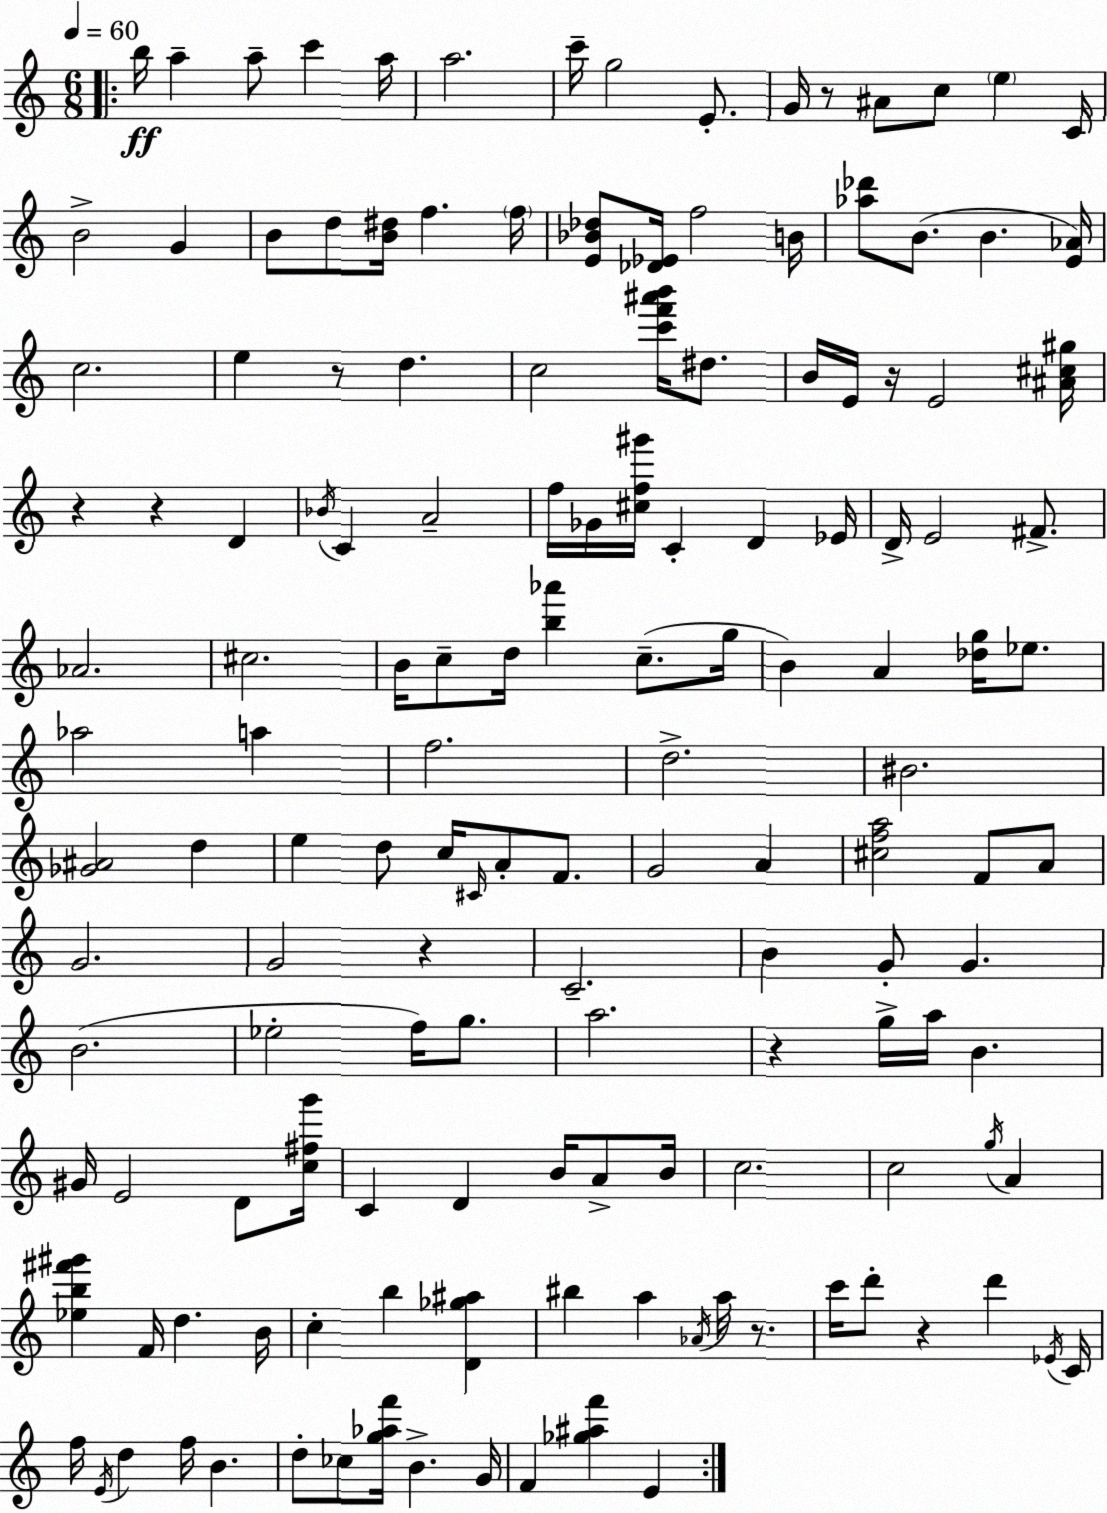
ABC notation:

X:1
T:
M:6/8
L:1/8
Q:1/4=60
K:C
|: !ff!b/2 !tenuto!a2 !tenuto!a c'2 a/2 | a6 | !tenuto!c'/2 g4 .E3/2 | G/2 z ^A c e2 C/2 |
!accent!B4 G2 | B d [B^d]/2 f3 f/2 | [E_B_d] [_D_E]/2 f4 =B/2 | [_a_d'] (B3/2 B3 [E_A]/2) |
c6 | e2 z d3 | c4 [c'f'^a'b']/2 ^d3/2 | B/2 E/2 z/2 E4 [^A^c^g]/2 |
z2 z2 D2 | {/_B/2} C2 !tenuto!A4 | f/2 _G/2 [^cf^g']/2 .=C2 D2 _E/2 | !accent!D/2 E4 !accent!^F3/2 |
_A6 | ^c6 | B/2 !tenuto!c d/2 [b_a']2 (!tenuto!c3/2 g/2 | B2) A2 [_dg]/2 _e3/2 |
_a4 =a2 | f6 | !accent!d6 | ^B6 |
[_G^A]4 d2 | e2 d c/2 {^C/2} .A F3/2 | G4 A2 | [^cfa]4 F A |
G6 | G4 z2 | !tenuto!C6 | B2 .G G3 |
(B6 | ._e4 f/2) g3/2 | a6 | z2 !accent!g/2 a/2 B3 |
^G/2 E4 D [c^f=g']/2 | C2 D2 B/2 !accent!A B/2 | c6 | c4 {/g/2} A2 |
[_eb^f'^g']2 =F/2 d3 B/2 | .c2 b2 [D_g^a]2 | ^b2 a2 {/_A/2} =a/2 z3/2 | c'/2 .d' z2 d'2 {/_E/2} C/2 |
f/2 {/E/2} d2 f/2 B3 | .d _c [g_af']/2 !accent!B3 G/2 | F2 [_g^af']2 E2 :|